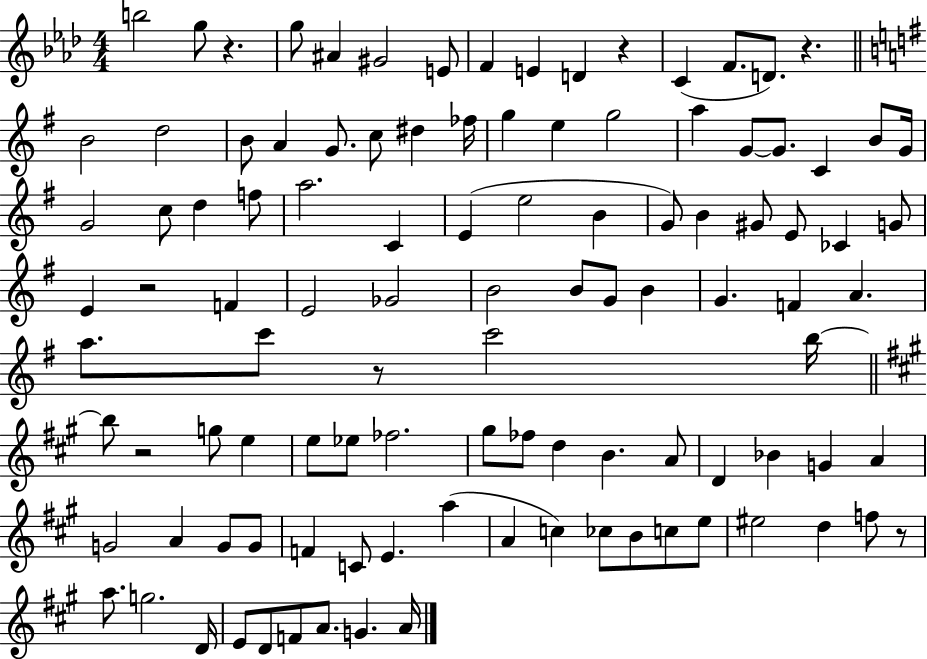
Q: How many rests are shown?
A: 7